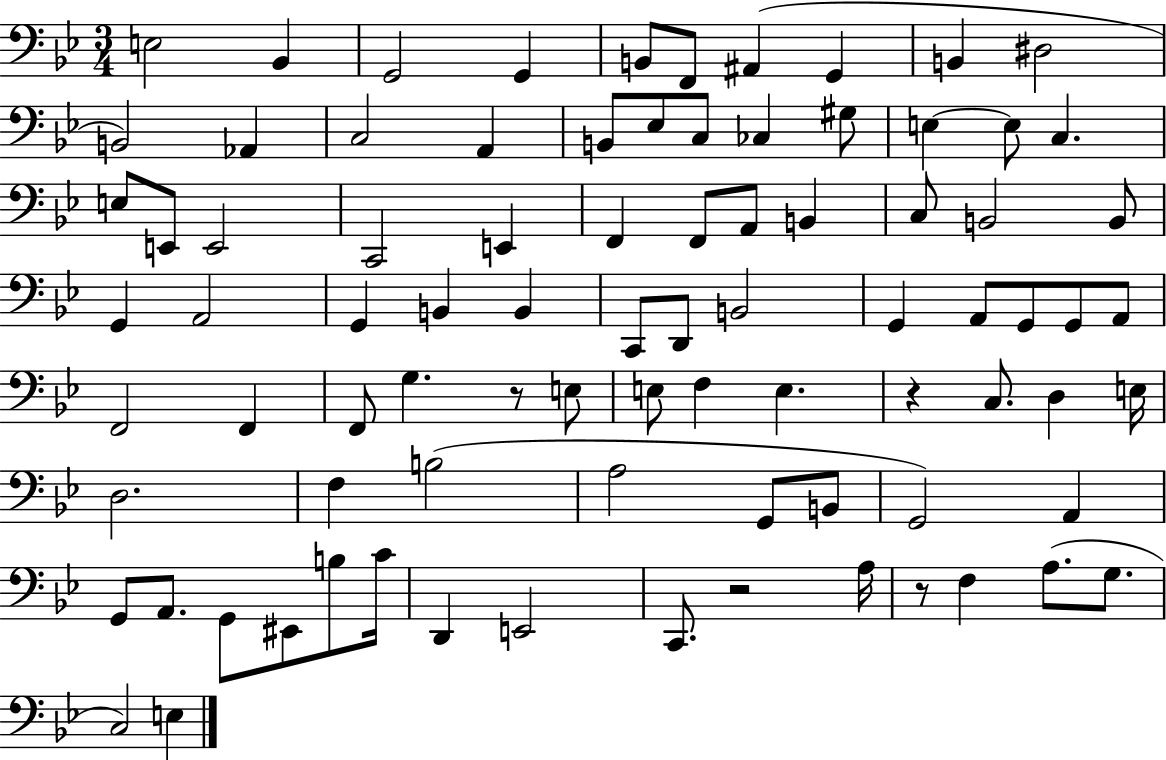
E3/h Bb2/q G2/h G2/q B2/e F2/e A#2/q G2/q B2/q D#3/h B2/h Ab2/q C3/h A2/q B2/e Eb3/e C3/e Cb3/q G#3/e E3/q E3/e C3/q. E3/e E2/e E2/h C2/h E2/q F2/q F2/e A2/e B2/q C3/e B2/h B2/e G2/q A2/h G2/q B2/q B2/q C2/e D2/e B2/h G2/q A2/e G2/e G2/e A2/e F2/h F2/q F2/e G3/q. R/e E3/e E3/e F3/q E3/q. R/q C3/e. D3/q E3/s D3/h. F3/q B3/h A3/h G2/e B2/e G2/h A2/q G2/e A2/e. G2/e E#2/e B3/e C4/s D2/q E2/h C2/e. R/h A3/s R/e F3/q A3/e. G3/e. C3/h E3/q